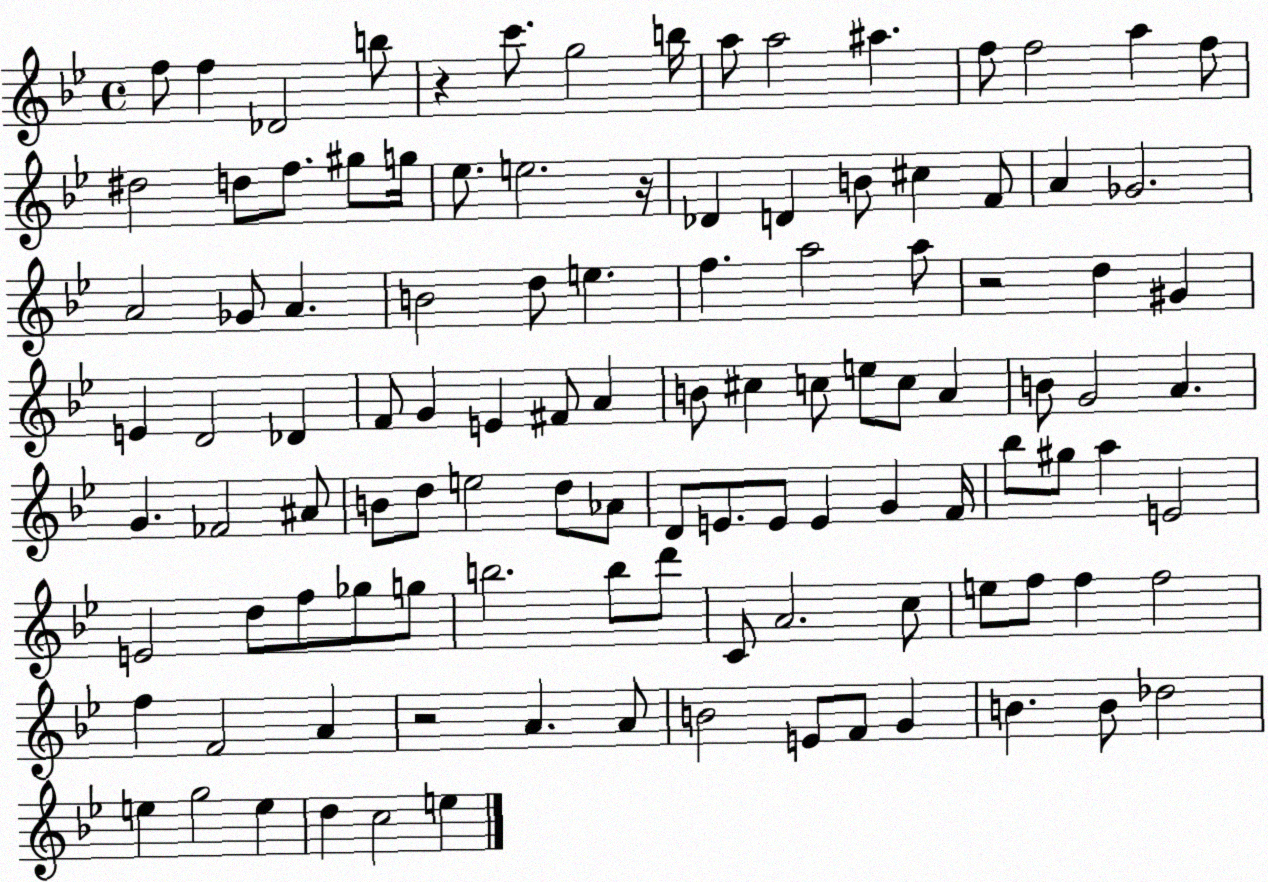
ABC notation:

X:1
T:
M:C
L:1/8
K:Bb
f f2 _D4 =b | z2 c'3/2 g4 =b/2 | a a4 ^a3 | f f4 a2 f |
^d4 =d f3/2 ^g =g/2 | e3/2 =e6 z/2 | _D2 =D2 =B ^c2 F | A2 _G6 |
A4 _G A3 | =B4 d =e3 | f3 a4 a | z4 d2 ^G2 |
=E2 D4 _D2 | F G2 =E2 ^F A2 | =B ^c2 =c =e =c A2 | =B G4 A3 |
G3 _F4 ^A | =B d =e4 d _A | D =E3/2 =E =E2 G2 F/2 | b ^g a2 =E4 |
=E4 d f _g =g | =b6 =b d' | C A6 c | =e f f2 f4 |
f2 F4 A2 | z4 A3 A | =B4 =E F G2 | =B3 =B _d4 |
=e2 g4 =e2 | d2 c4 =e2 |]